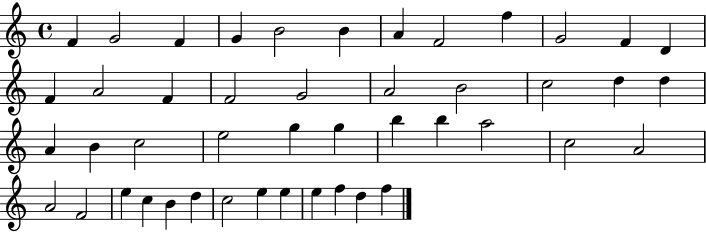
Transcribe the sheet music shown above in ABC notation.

X:1
T:
M:C
L:1/8
K:C
F2 G4 F2 | G2 B4 B2 | A2 F4 f2 | G4 F2 D2 |
F2 A4 F2 | F4 G4 | A4 B4 | c4 d2 d2 |
A2 B2 c4 | e4 g2 g2 | b2 b2 a4 | c4 A4 |
A4 F4 | e2 c2 B2 d2 | c4 e2 e2 | e2 f2 d2 f2 |]